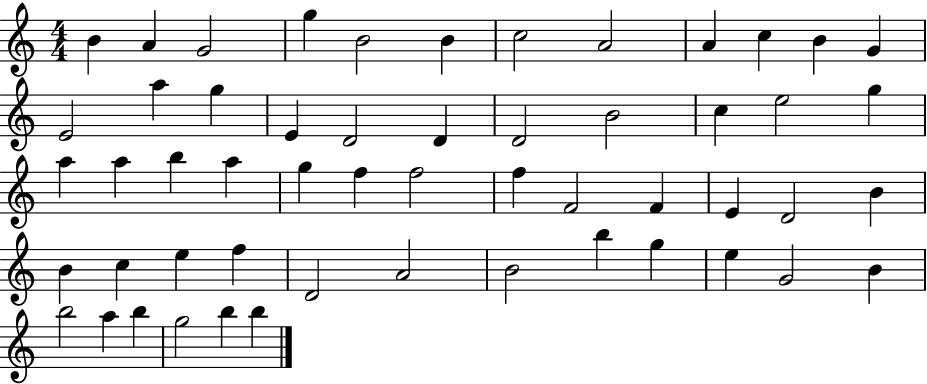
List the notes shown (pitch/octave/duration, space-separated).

B4/q A4/q G4/h G5/q B4/h B4/q C5/h A4/h A4/q C5/q B4/q G4/q E4/h A5/q G5/q E4/q D4/h D4/q D4/h B4/h C5/q E5/h G5/q A5/q A5/q B5/q A5/q G5/q F5/q F5/h F5/q F4/h F4/q E4/q D4/h B4/q B4/q C5/q E5/q F5/q D4/h A4/h B4/h B5/q G5/q E5/q G4/h B4/q B5/h A5/q B5/q G5/h B5/q B5/q